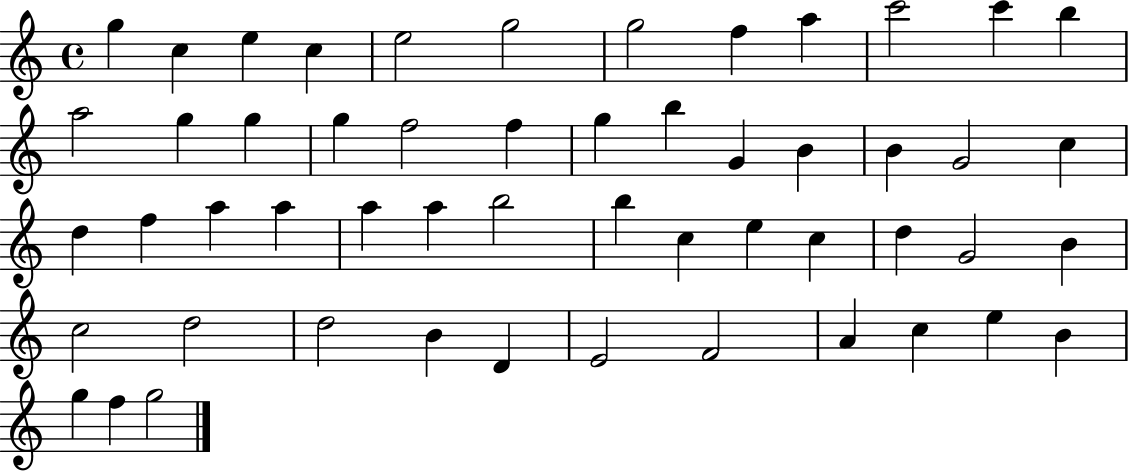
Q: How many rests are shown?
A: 0